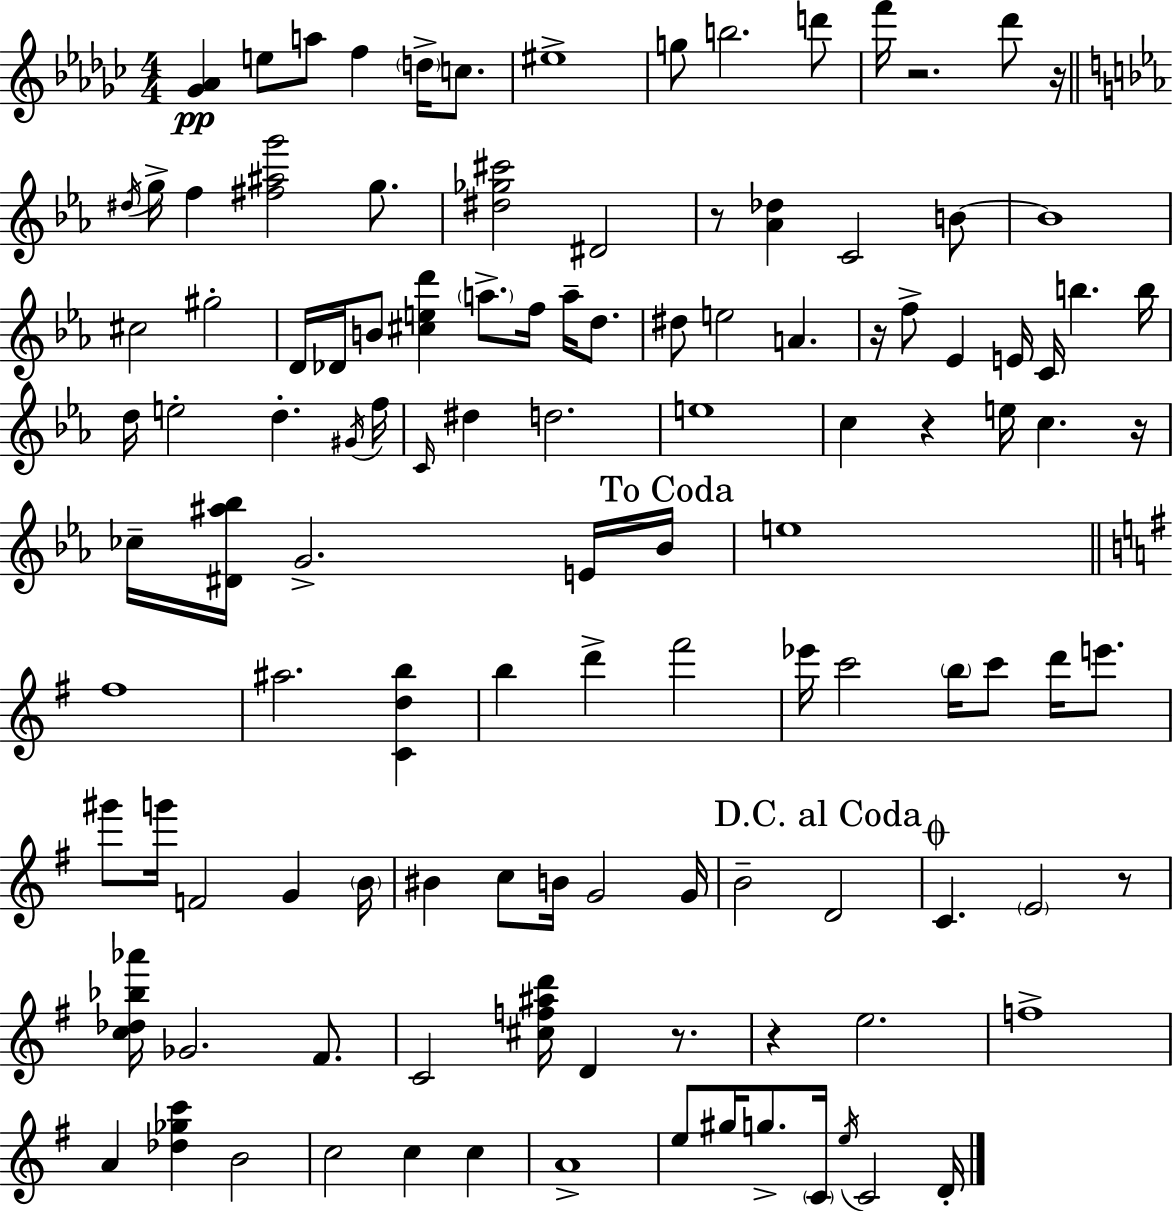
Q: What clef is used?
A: treble